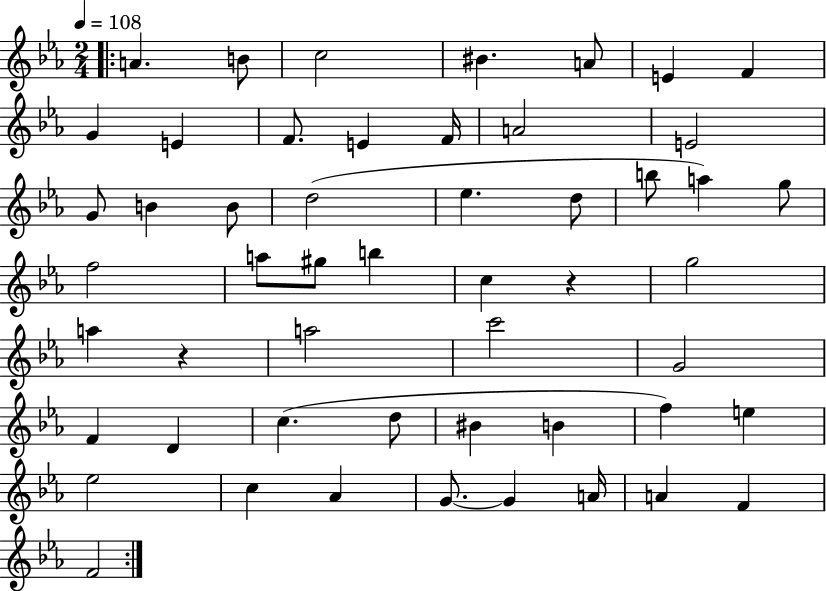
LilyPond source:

{
  \clef treble
  \numericTimeSignature
  \time 2/4
  \key ees \major
  \tempo 4 = 108
  \repeat volta 2 { \bar ".|:" a'4. b'8 | c''2 | bis'4. a'8 | e'4 f'4 | \break g'4 e'4 | f'8. e'4 f'16 | a'2 | e'2 | \break g'8 b'4 b'8 | d''2( | ees''4. d''8 | b''8 a''4) g''8 | \break f''2 | a''8 gis''8 b''4 | c''4 r4 | g''2 | \break a''4 r4 | a''2 | c'''2 | g'2 | \break f'4 d'4 | c''4.( d''8 | bis'4 b'4 | f''4) e''4 | \break ees''2 | c''4 aes'4 | g'8.~ g'4 a'16 | a'4 f'4 | \break f'2 | }
}